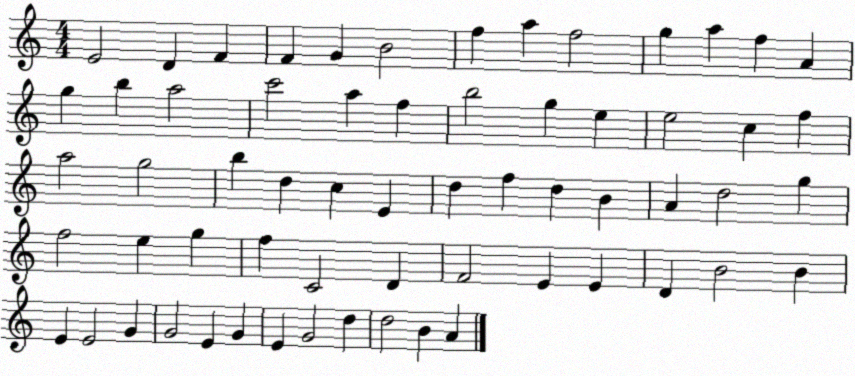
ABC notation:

X:1
T:
M:4/4
L:1/8
K:C
E4 D2 F2 | F2 G2 B4 | f2 a2 f4 | g2 a2 f2 A2 |
g2 b2 a4 | c'4 a2 f2 | b4 g2 e2 | e4 c2 f2 |
a4 g4 | b2 d2 c2 E2 | d2 f2 d2 B2 | A2 d4 g2 |
f4 e2 g2 | f2 C4 D2 | F4 E2 E2 | D2 B4 B2 |
E2 E4 G2 | G4 E2 G2 | E2 G4 d2 | d4 B2 A2 |]